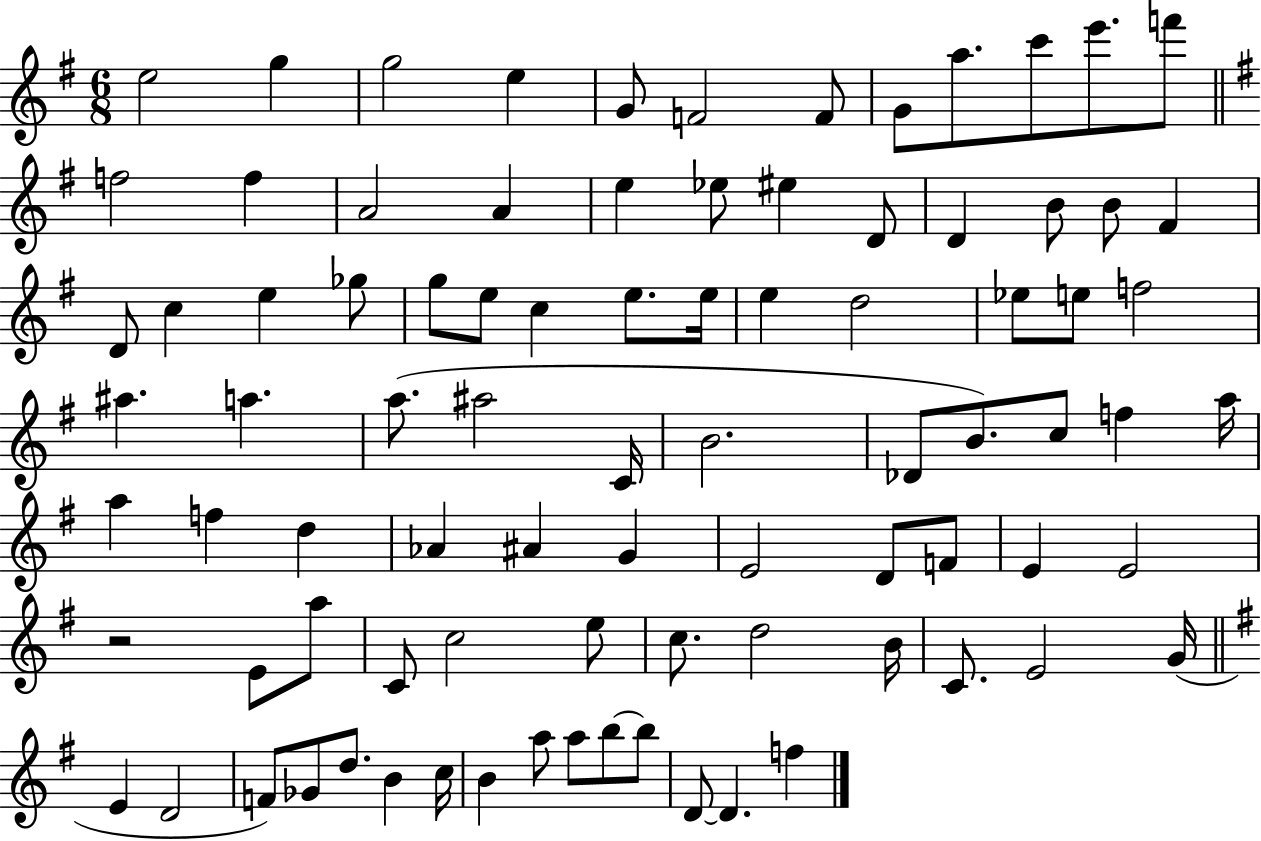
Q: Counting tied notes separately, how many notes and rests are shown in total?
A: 87